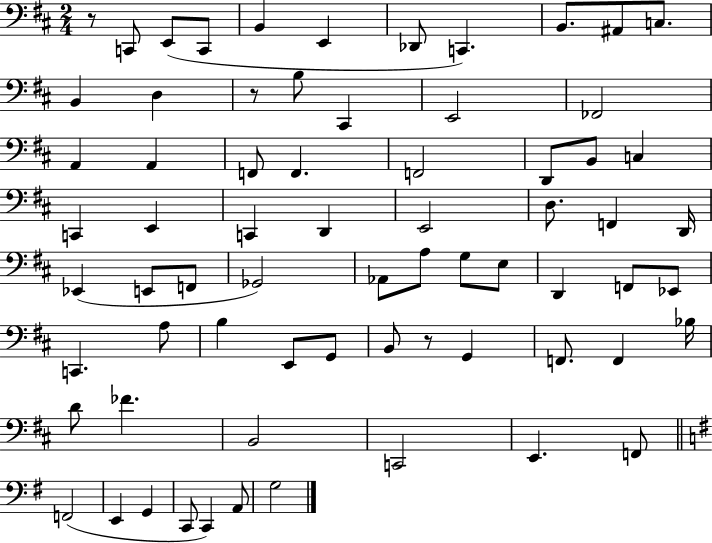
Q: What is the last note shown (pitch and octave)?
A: G3